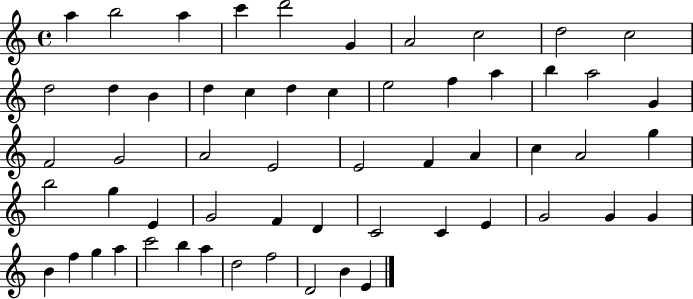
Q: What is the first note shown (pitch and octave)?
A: A5